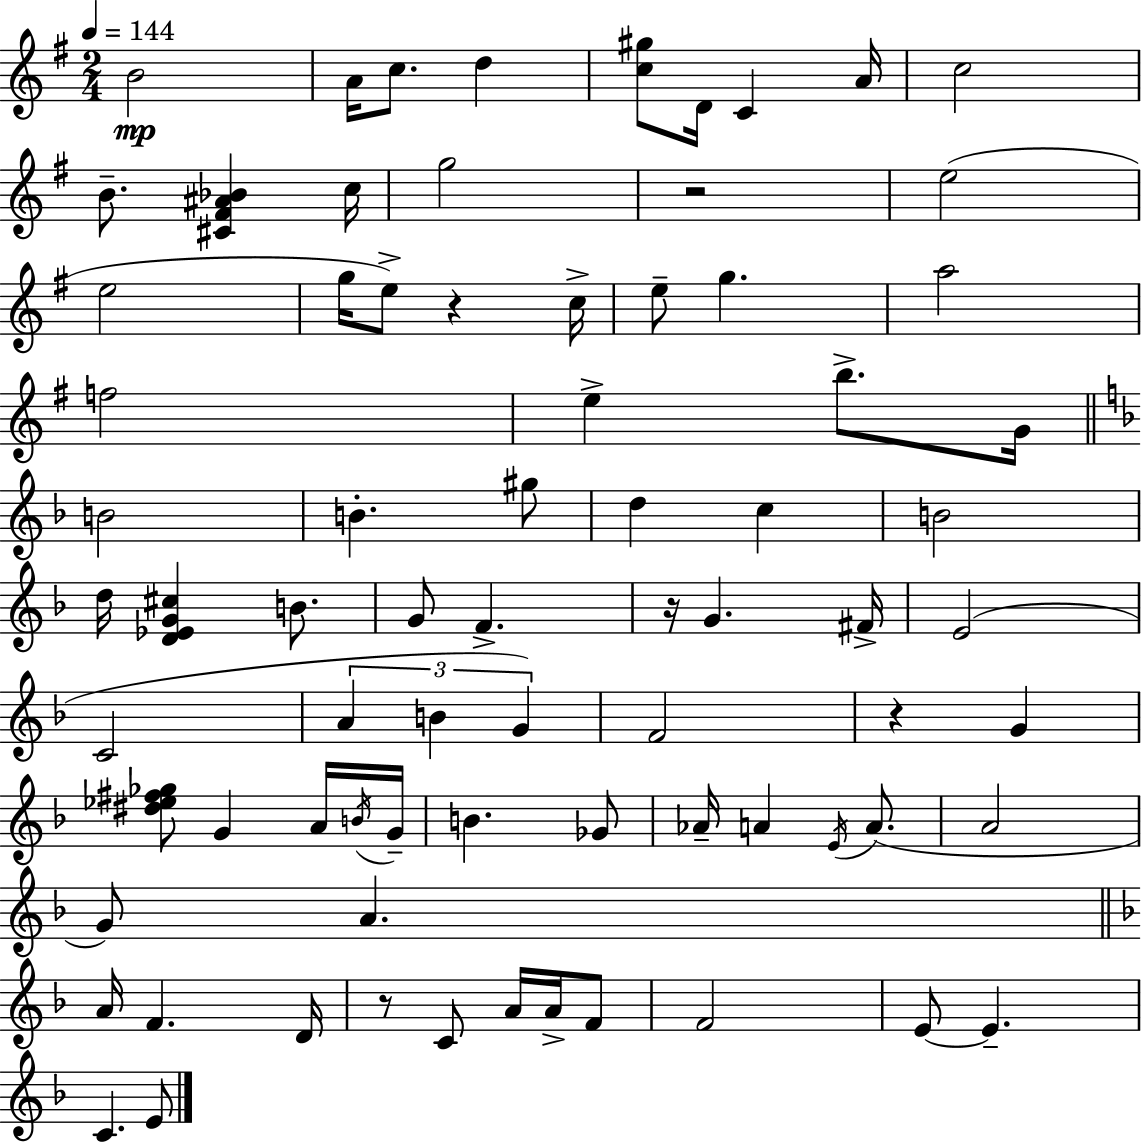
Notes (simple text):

B4/h A4/s C5/e. D5/q [C5,G#5]/e D4/s C4/q A4/s C5/h B4/e. [C#4,F#4,A#4,Bb4]/q C5/s G5/h R/h E5/h E5/h G5/s E5/e R/q C5/s E5/e G5/q. A5/h F5/h E5/q B5/e. G4/s B4/h B4/q. G#5/e D5/q C5/q B4/h D5/s [D4,Eb4,G4,C#5]/q B4/e. G4/e F4/q. R/s G4/q. F#4/s E4/h C4/h 3(A4/q B4/q G4/q) F4/h R/q G4/q [D#5,Eb5,F#5,Gb5]/e G4/q A4/s {B4/s} G4/s B4/q. Gb4/e Ab4/s A4/q {E4/s} A4/e. A4/h G4/e A4/q. A4/s F4/q. D4/s R/e C4/e A4/s A4/s F4/e F4/h E4/e E4/q. C4/q. E4/e